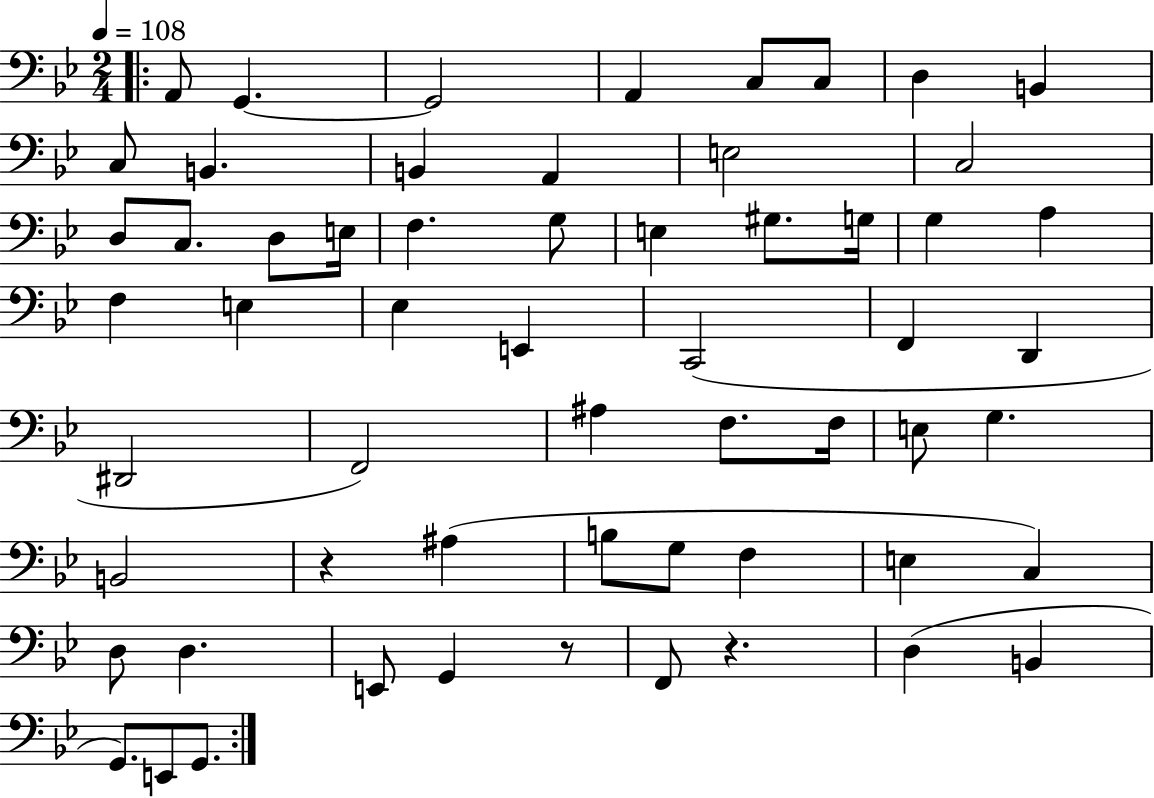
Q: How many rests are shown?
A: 3